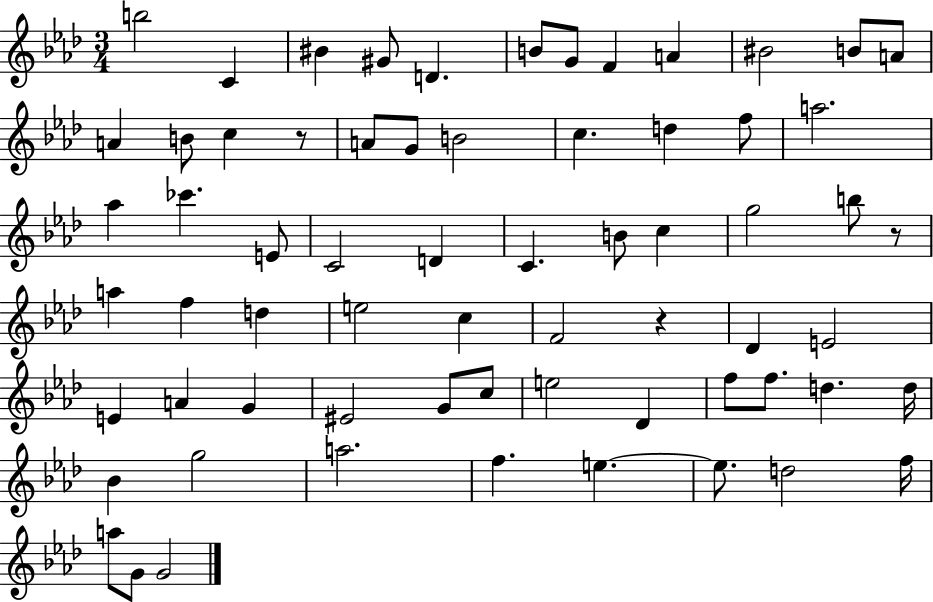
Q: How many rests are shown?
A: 3